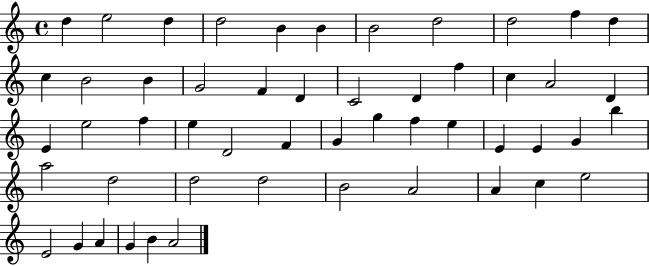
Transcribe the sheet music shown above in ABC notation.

X:1
T:
M:C
L:1/8
K:C
d2 e4 d2 | d4 B2 B2 | B4 d4 | d4 f2 d2 |
c2 B4 B2 | G4 F2 D2 | C4 D2 f2 | c2 A4 D2 |
E2 e4 f2 | e2 D4 F2 | G2 g2 f2 e2 | E2 E2 G2 b2 |
a4 d4 | d4 d4 | B4 A4 | A2 c2 e4 |
E4 G2 A2 | G2 B2 A4 |]